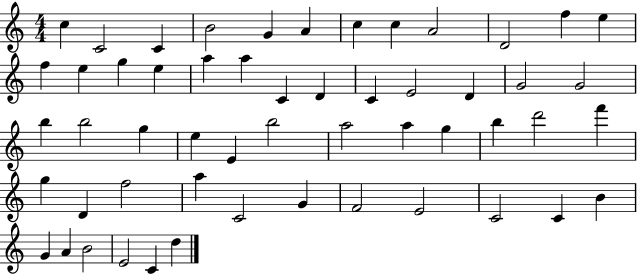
C5/q C4/h C4/q B4/h G4/q A4/q C5/q C5/q A4/h D4/h F5/q E5/q F5/q E5/q G5/q E5/q A5/q A5/q C4/q D4/q C4/q E4/h D4/q G4/h G4/h B5/q B5/h G5/q E5/q E4/q B5/h A5/h A5/q G5/q B5/q D6/h F6/q G5/q D4/q F5/h A5/q C4/h G4/q F4/h E4/h C4/h C4/q B4/q G4/q A4/q B4/h E4/h C4/q D5/q